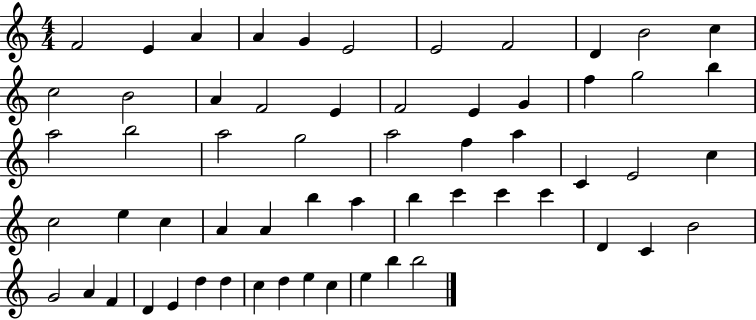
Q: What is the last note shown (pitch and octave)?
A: B5